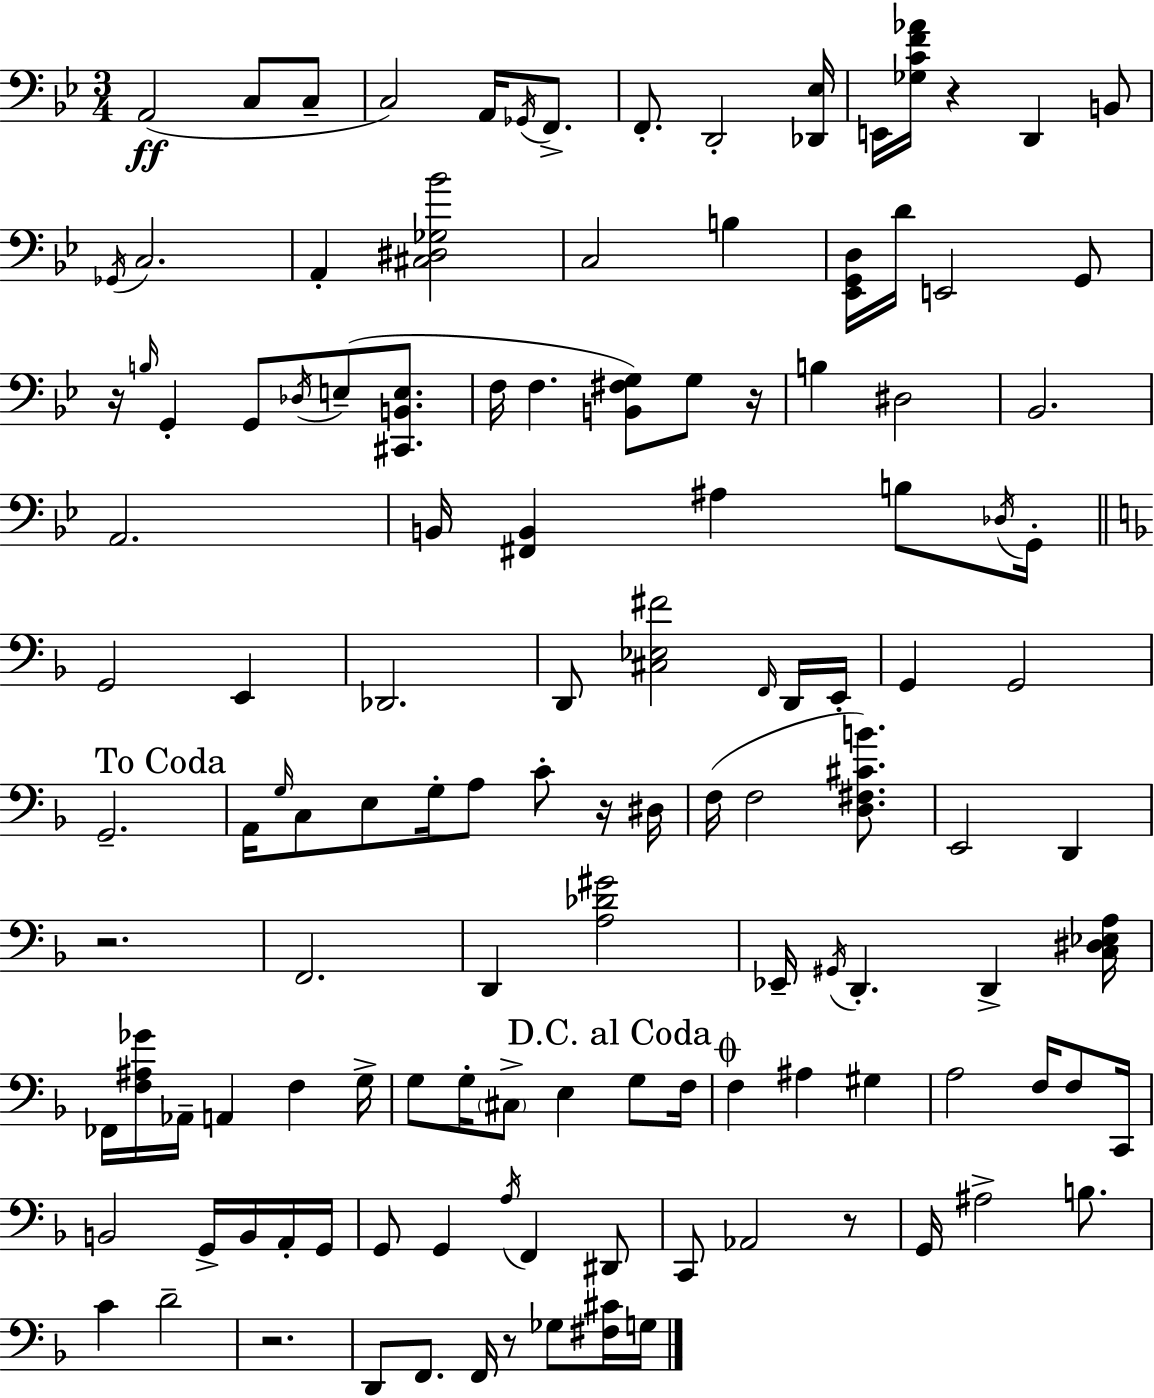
X:1
T:
M:3/4
L:1/8
K:Bb clef=bass
(!ff!A,,4 C, !tenuto!C, | C,4) A,,/2 {/_G,,/2} !accent!F,,3/2 | .F,,3/2 .D,,4 [_D,,E,]/2 | =E,,/2 [_G,CF_A]/2 z2 D,,2 =B,, |
{/_G,,/2} C,6 | .A,,2 [^C,^D,_G,B]4 | C,4 =B,2 | [E,,G,,D,]/2 D/2 =E,,4 G,, |
z/2 {=B,/2} .G,,2 G,, {/_D,/2} (!tenuto!=E, [^C,,=B,,=E,]3/2 | F,/2 F,3 [=B,,^F,G,]) G, z/2 | =B,2 ^D,4 | B,,6 |
A,,6 | =B,,/2 [^F,,=B,,]2 ^A,2 =B, {/_D,/2} .G,,/2 ||
K:F clef=bass
G,,4 E,,2 | _D,,6 | D,, [^C,_E,^F]4 {=F,,/2} D,,/2 .=E,,/2 | G,,2 G,,4 |
!tenuto!G,,6 "^To Coda"| A,,/2 {G,/2} C, E, .G,/2 A, .C z/2 ^D,/2 | (F,/2 F,4 [D,^F,^C=B]3/2) | E,,4 D,,2 |
z6 | F,,6 | D,,2 [A,_D^G]4 | !tenuto!_E,,/2 {/^G,,/2} .D,,3 !accent!D,,2 [C,^D,_E,A,]/2 |
_F,,/2 [=F,^A,_G]/2 !tenuto!_A,,/2 =A,,2 =F,2 !accent!=G,/2 | G, .G,/2 !accent!^C, E,2 G, F,/2 "^D.C. al Coda"| !coda!F,2 ^A,2 ^G,2 | A,4 F,/2 F, C,,/2 |
=B,,4 !accent!G,,/2 =B,,/2 .A,,/2 G,,/2 | G,, G,,2 {/A,/2} F,,2 ^D,, | C,, _A,,4 z | G,,/2 !accent!^A,4 =B,3/2 |
C2 !tenuto!D4 | z6 | D,, F,,3/2 F,,/2 z _G, [^F,^C]/2 =G,/2 |]